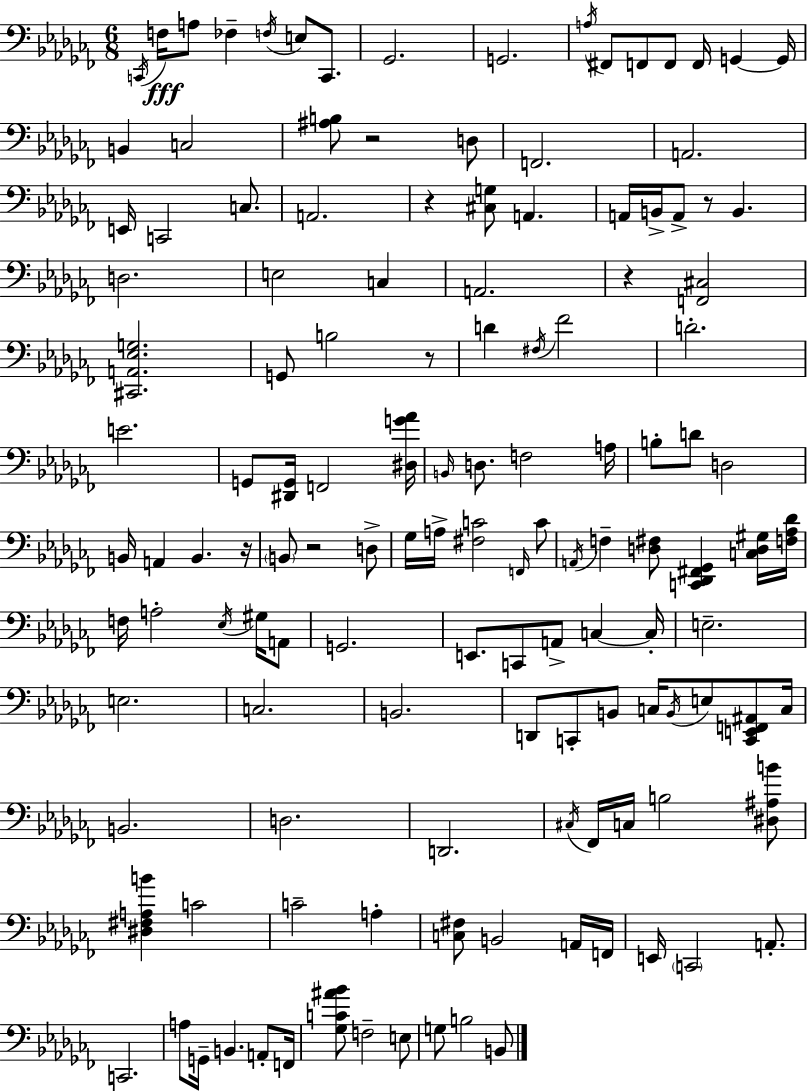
X:1
T:
M:6/8
L:1/8
K:Abm clef=bass
{/=C,,/2} !fff!=F,/2 =A, !tenuto!_F,2 {/=F,/2} =E, =C,,3/2 | G,,6 | =G,,6 | {/=A,/2} ^F,, =F,, =F,, =F,,/2 =G,,2- =G,,/2 |
=B,,2 =C,4 | [^A,=B,] z4 =D, | =F,,6 | =A,,6 |
=E,,/2 =C,,4 =C,3/2 | =A,,6 | z2 [^C,=G,] =A,,3 | =A,,/2 !accent!=B,,/2 !accent!=A,, z =B,,3 |
=D,6 | =E,4 =C,2 | =A,,6 | z2 [=F,,^C,]4 |
[^C,,=A,,E,=G,]6 | =G,, =B,4 z | =D2 {/^F,/2} _F4 | .=D6 |
=E6 | =G,, [^D,,=G,,]/2 =F,,4 [^D,=GA]/2 | {=B,,/2} =D,3/2 =F,4 =A,/2 | .=B, =D =D,4 |
=B,,/2 =A,,2 =B,,3 z/2 | =B,, z4 !accent!=D, | G,/2 !accent!=A,/2 [^F,=C]4 {=F,,/2} =C | {/=A,,/2} !tenuto!=F,2 [=D,^F,] [=C,,_D,,^F,,G,,]2 [=C,=D,^G,]/2 [=F,_A,_D]/2 |
=F,/2 .=A,4 {/E,/2} ^G,/2 =A,, | =G,,6 | =E,,3/2 =C,, !accent!=A,, =C,2- .=C,/2 | !tenuto!=E,6 |
=E,6 | =C,6 | =B,,6 | =D,, .=C,, =B,, =C,/2 {/=B,,/2} =E, [=C,,=E,,=F,,^A,,] =C,/2 |
=B,,6 | =D,6 | =D,,6 | {/^C,/2} F,,/2 =C,/2 =B,4 [^D,^A,=B] |
[^D,^F,=A,=B]2 =C4 | !tenuto!=C4 .=A,2 | [=C,^F,] =B,,4 =A,,/2 =F,,/2 | =E,,/2 =C,,4 .=A,,3/2 |
=C,,6 | =A, !tenuto!=G,,/2 =B,,3 .=A,, =F,,/2 | [G,=C^AB] !tenuto!=F,4 =E, | =G, =B,4 =B,, |]